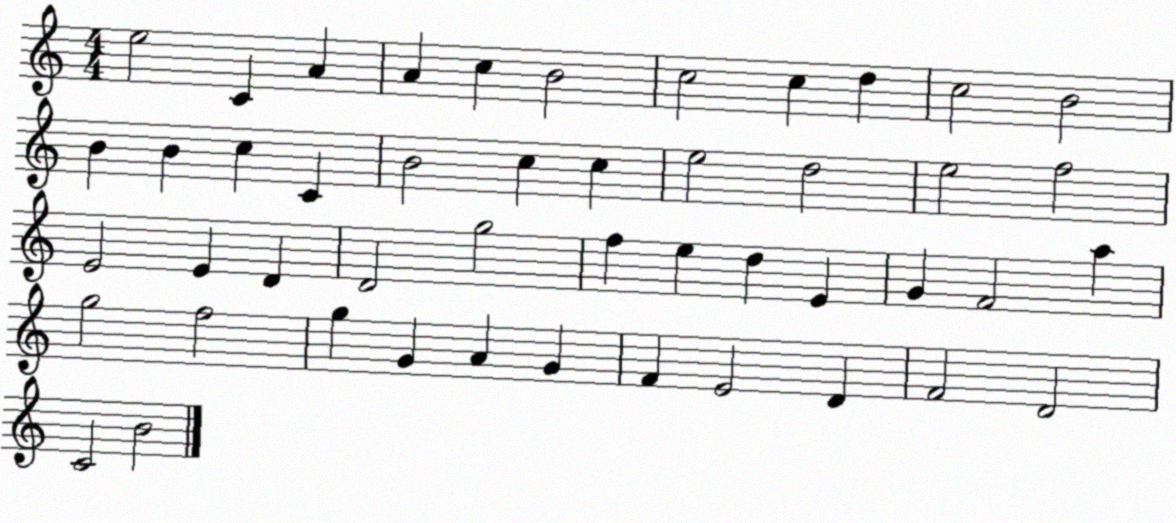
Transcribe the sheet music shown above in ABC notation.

X:1
T:
M:4/4
L:1/8
K:C
e4 C2 A2 | A2 c2 B4 | c4 c2 d2 | c4 B4 |
B2 B2 c2 C2 | B4 c2 c2 | e4 d4 | e4 f4 |
E4 E2 D2 | D4 g4 | f2 e2 d2 E2 | G2 F4 a2 |
g4 f4 | g2 G2 A2 G2 | F2 E4 D2 | F4 D4 |
C4 B4 |]